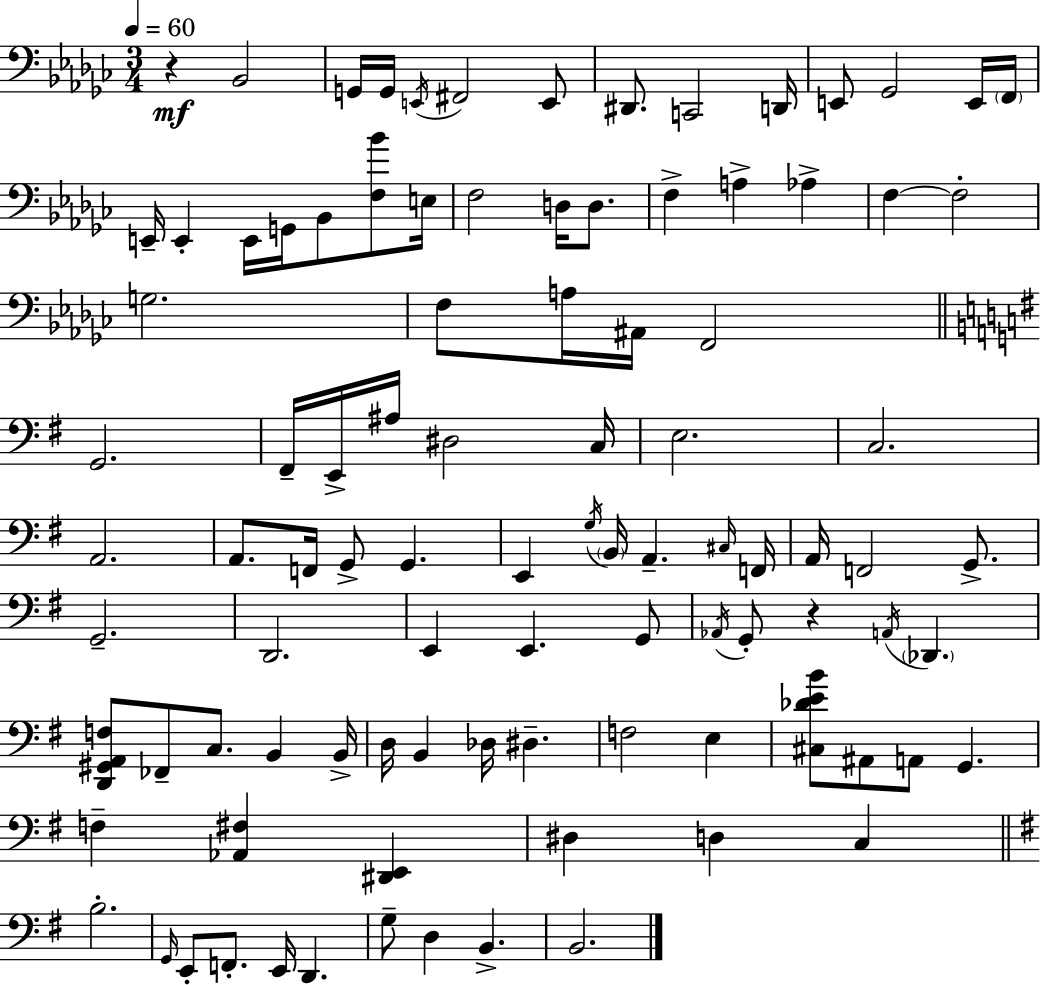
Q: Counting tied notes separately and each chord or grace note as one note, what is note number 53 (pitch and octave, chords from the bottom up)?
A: A2